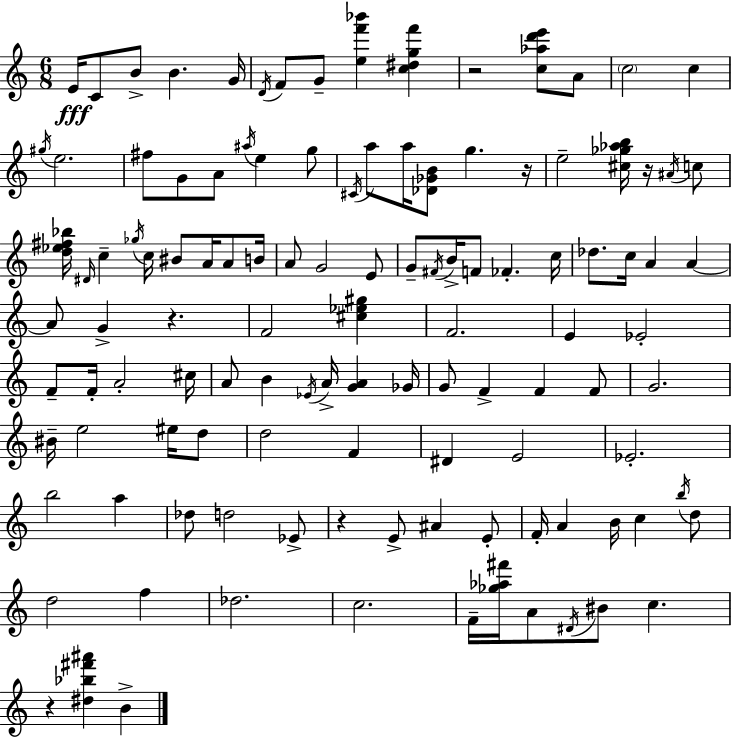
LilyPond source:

{
  \clef treble
  \numericTimeSignature
  \time 6/8
  \key a \minor
  e'16\fff c'8 b'8-> b'4. g'16 | \acciaccatura { d'16 } f'8 g'8-- <e'' f''' bes'''>4 <c'' dis'' g'' f'''>4 | r2 <c'' aes'' d''' e'''>8 a'8 | \parenthesize c''2 c''4 | \break \acciaccatura { gis''16 } e''2. | fis''8 g'8 a'8 \acciaccatura { ais''16 } e''4 g''8 | \acciaccatura { cis'16 } a''8 a''16 <des' ges' b'>8 g''4. r16 | e''2-- <cis'' ges'' aes'' b''>16 r16 \acciaccatura { ais'16 } c''8 | \break <d'' ees'' fis'' bes''>16 \grace { dis'16 } c''4-- \acciaccatura { ges''16 } c''16 bis'8 a'16 a'8 b'16 | a'8 g'2 e'8 | g'8-- \acciaccatura { fis'16 } b'16-> f'8 fes'4.-. c''16 | des''8. c''16 a'4 a'4~ | \break a'8 g'4-> r4. | f'2 <cis'' ees'' gis''>4 | f'2. | e'4 ees'2-. | \break f'8-- f'16-. a'2-. cis''16 | a'8 b'4 \acciaccatura { ees'16 } a'16-> <g' a'>4 ges'16 | g'8 f'4-> f'4 f'8 | g'2. | \break bis'16-- e''2 eis''16 d''8 | d''2 f'4 | dis'4 e'2 | ees'2.-. | \break b''2 a''4 | des''8 d''2 ees'8-> | r4 e'8-> ais'4 e'8-. | f'16-. a'4 b'16 c''4 \acciaccatura { b''16 } d''8 | \break d''2 f''4 | des''2. | c''2. | f'16-- <ges'' aes'' fis'''>16 a'8 \acciaccatura { dis'16 } bis'8 c''4. | \break r4 <dis'' bes'' fis''' ais'''>4 b'4-> | \bar "|."
}